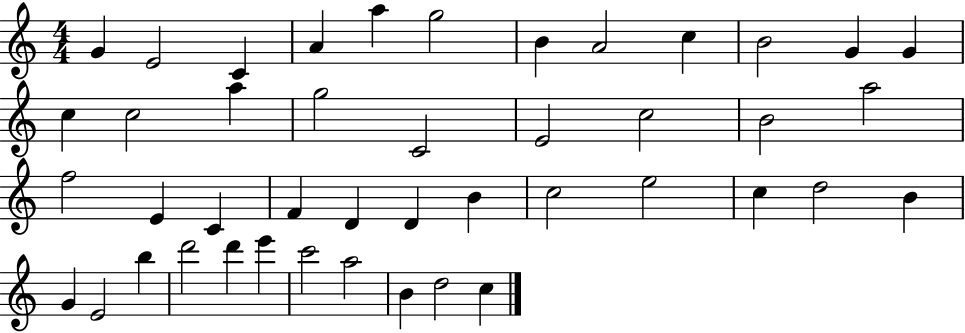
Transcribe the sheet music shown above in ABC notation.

X:1
T:
M:4/4
L:1/8
K:C
G2 E4 C2 | A2 a2 g4 | B2 A4 c2 | B4 G2 G2 |
c2 c4 a2 | g4 C4 | E4 c4 | B4 a4 |
f4 E2 C2 | F2 D2 D2 B2 | c4 e4 | c2 d4 B2 |
G2 E4 b2 | d'4 d'2 e'2 | c'4 a4 | B2 d4 c2 |]